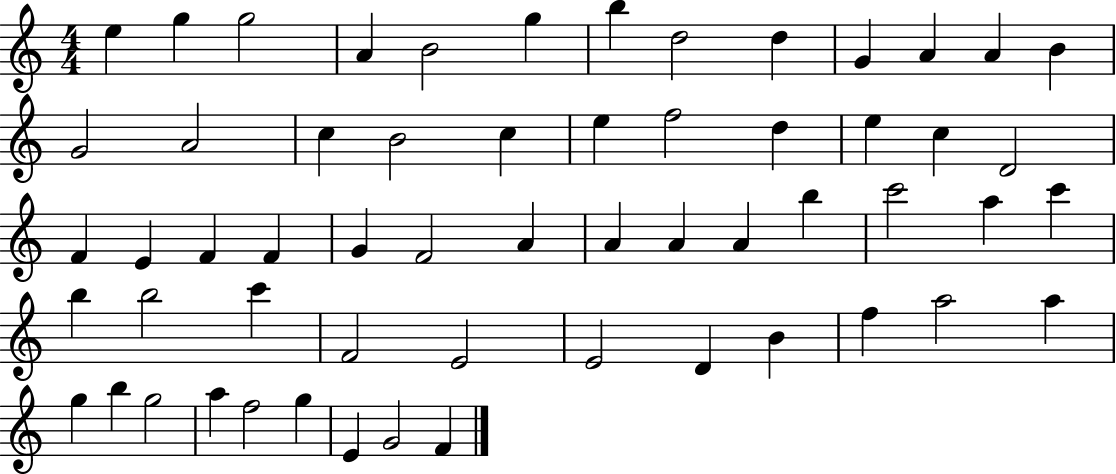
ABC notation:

X:1
T:
M:4/4
L:1/8
K:C
e2 g2 g4 | A2 B4 g2 | b2 d4 d2 | G2 A2 A2 B2 |
G4 A4 | c2 B4 c2 | e2 f4 d2 | e2 c2 D4 |
F2 E2 F2 F2 | G2 F4 A2 | A2 A2 A2 b2 | c'4 a2 c'2 |
b2 b4 c'2 | F4 E4 | E4 D2 B2 | f2 a4 a2 |
g2 b2 g4 | a2 f4 g2 | E2 G4 F2 |]